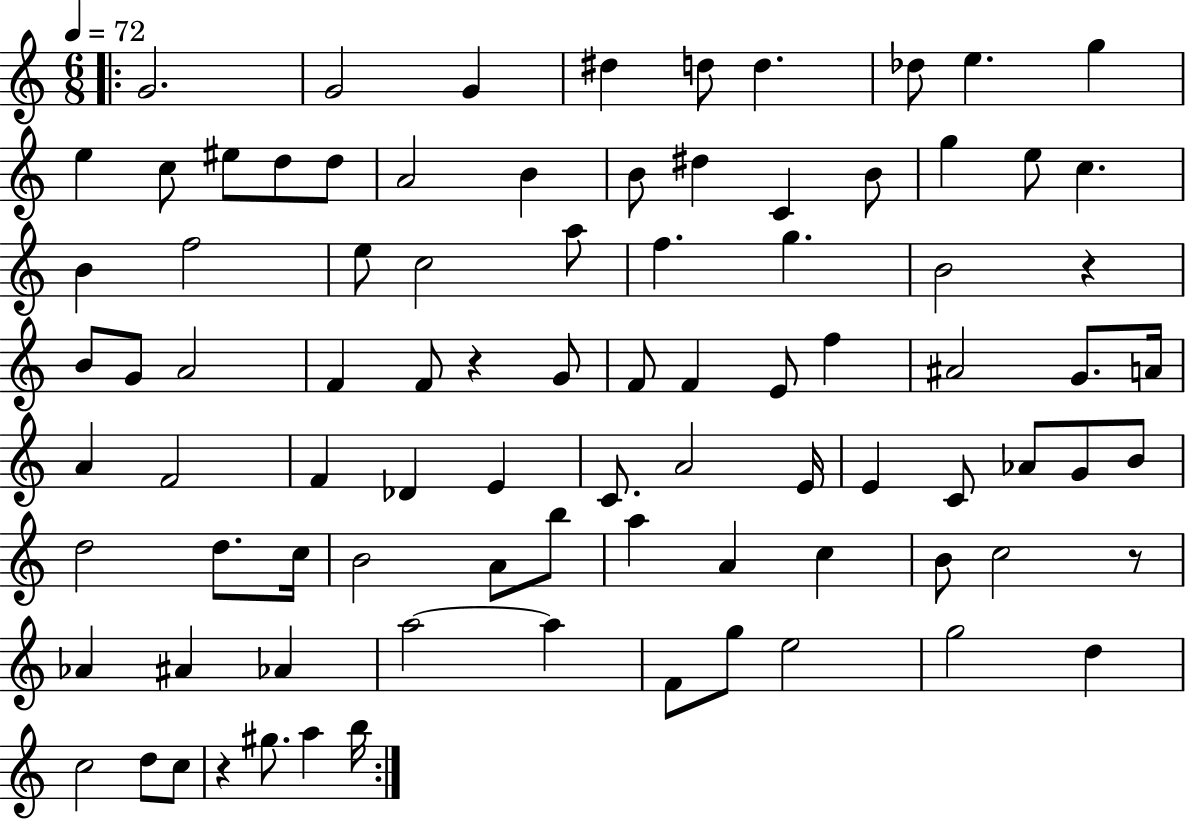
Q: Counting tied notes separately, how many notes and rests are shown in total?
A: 88